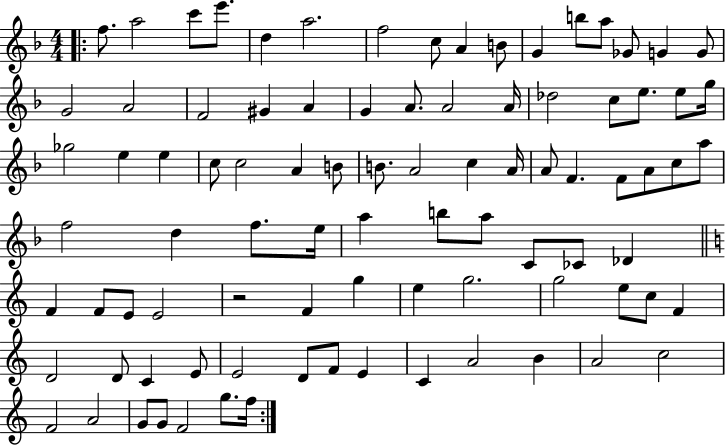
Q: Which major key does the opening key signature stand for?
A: F major